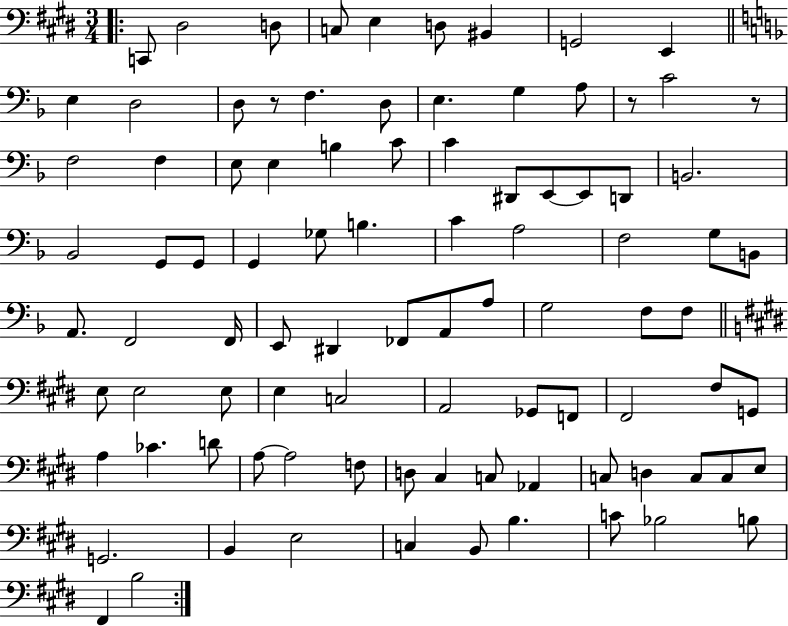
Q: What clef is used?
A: bass